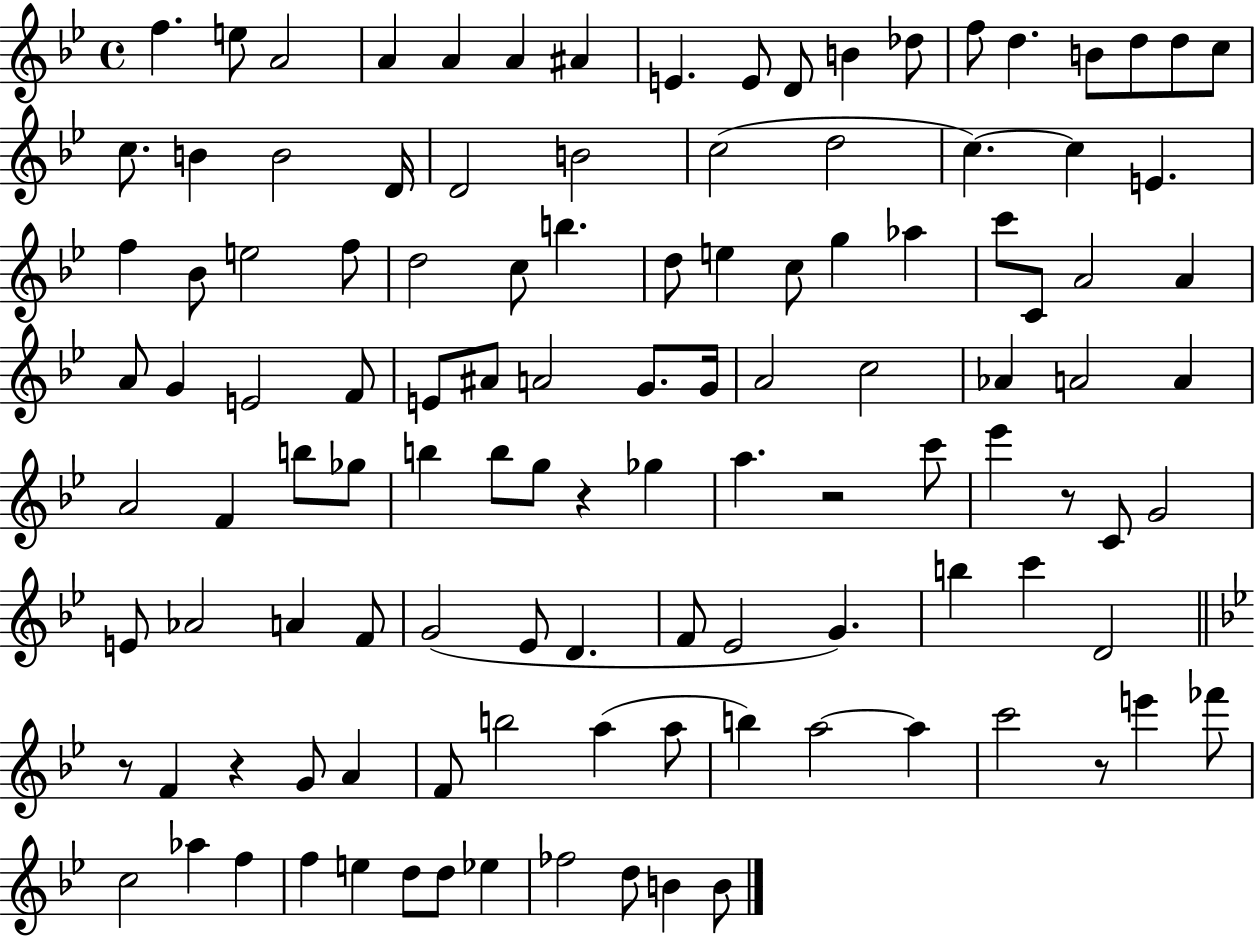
{
  \clef treble
  \time 4/4
  \defaultTimeSignature
  \key bes \major
  f''4. e''8 a'2 | a'4 a'4 a'4 ais'4 | e'4. e'8 d'8 b'4 des''8 | f''8 d''4. b'8 d''8 d''8 c''8 | \break c''8. b'4 b'2 d'16 | d'2 b'2 | c''2( d''2 | c''4.~) c''4 e'4. | \break f''4 bes'8 e''2 f''8 | d''2 c''8 b''4. | d''8 e''4 c''8 g''4 aes''4 | c'''8 c'8 a'2 a'4 | \break a'8 g'4 e'2 f'8 | e'8 ais'8 a'2 g'8. g'16 | a'2 c''2 | aes'4 a'2 a'4 | \break a'2 f'4 b''8 ges''8 | b''4 b''8 g''8 r4 ges''4 | a''4. r2 c'''8 | ees'''4 r8 c'8 g'2 | \break e'8 aes'2 a'4 f'8 | g'2( ees'8 d'4. | f'8 ees'2 g'4.) | b''4 c'''4 d'2 | \break \bar "||" \break \key bes \major r8 f'4 r4 g'8 a'4 | f'8 b''2 a''4( a''8 | b''4) a''2~ a''4 | c'''2 r8 e'''4 fes'''8 | \break c''2 aes''4 f''4 | f''4 e''4 d''8 d''8 ees''4 | fes''2 d''8 b'4 b'8 | \bar "|."
}